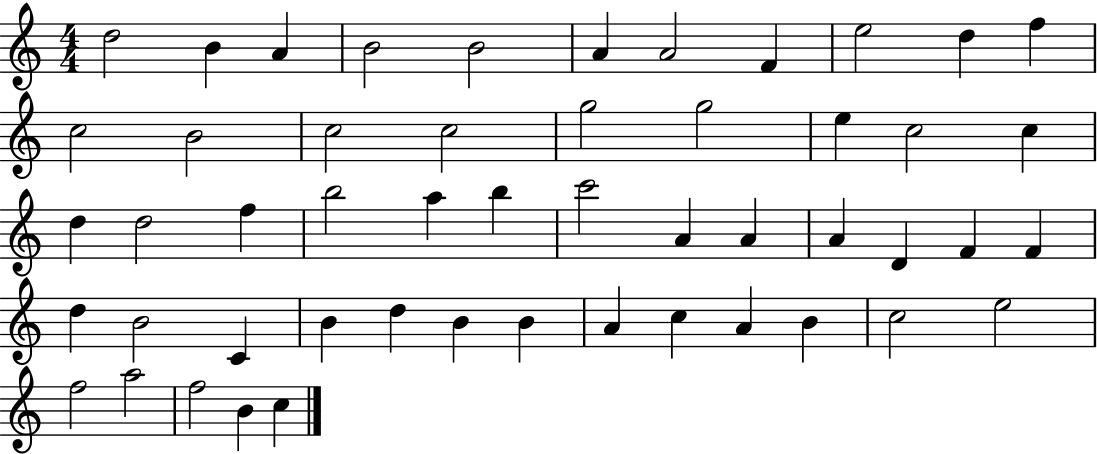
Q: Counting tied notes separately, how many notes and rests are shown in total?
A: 51